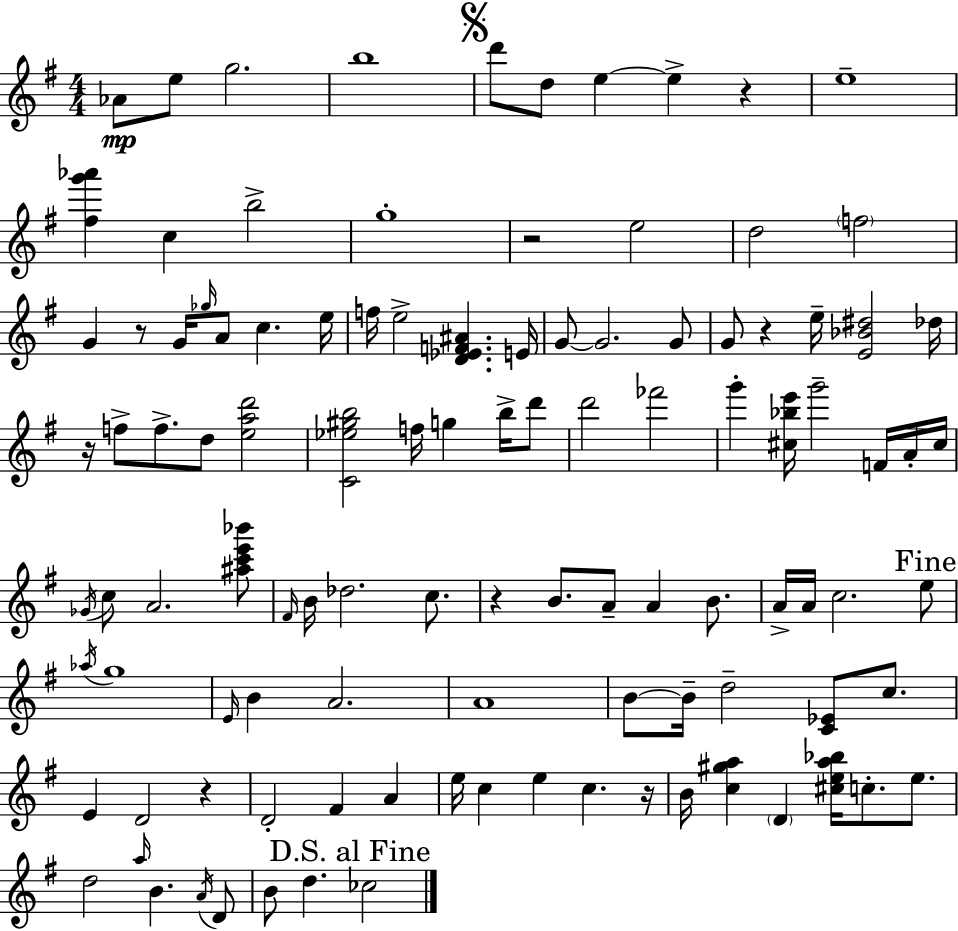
{
  \clef treble
  \numericTimeSignature
  \time 4/4
  \key e \minor
  aes'8\mp e''8 g''2. | b''1 | \mark \markup { \musicglyph "scripts.segno" } d'''8 d''8 e''4~ e''4-> r4 | e''1-- | \break <fis'' g''' aes'''>4 c''4 b''2-> | g''1-. | r2 e''2 | d''2 \parenthesize f''2 | \break g'4 r8 g'16 \grace { ges''16 } a'8 c''4. e''16 | f''16 e''2-> <d' ees' f' ais'>4. e'16 | g'8~ g'2. g'8 | g'8 r4 e''16-- <e' bes' dis''>2 des''16 | \break r16 f''8-> f''8.-> d''8 <e'' a'' d'''>2 | <c' ees'' gis'' b''>2 f''16 g''4 b''16-> d'''8 | d'''2 fes'''2 | g'''4-. <cis'' bes'' e'''>16 g'''2-- f'16 a'16-. cis''16 | \break \acciaccatura { ges'16 } c''8 a'2. <ais'' c''' e''' bes'''>8 | \grace { fis'16 } b'16 des''2. c''8. | r4 b'8. a'8-- a'4 b'8. | a'16-> a'16 c''2. e''8 | \break \once \override Score.RehearsalMark.break-visibility = #begin-of-line-invisible \once \override Score.RehearsalMark.self-alignment-X = #RIGHT \mark "Fine" \acciaccatura { aes''16 } g''1 | \grace { e'16 } b'4 a'2. | a'1 | b'8~ b'16-- d''2-- <c' ees'>8 c''8. | \break e'4 d'2 r4 | d'2-. fis'4 a'4 | e''16 c''4 e''4 c''4. r16 | b'16 <c'' gis'' a''>4 \parenthesize d'4 <cis'' e'' a'' bes''>16 c''8.-. e''8. | \break d''2 \grace { a''16 } b'4. \acciaccatura { a'16 } d'8 | b'8 d''4. ces''2 | \once \override Score.RehearsalMark.break-visibility = #begin-of-line-invisible \once \override Score.RehearsalMark.self-alignment-X = #RIGHT \mark "D.S. al Fine" \bar "|."
}